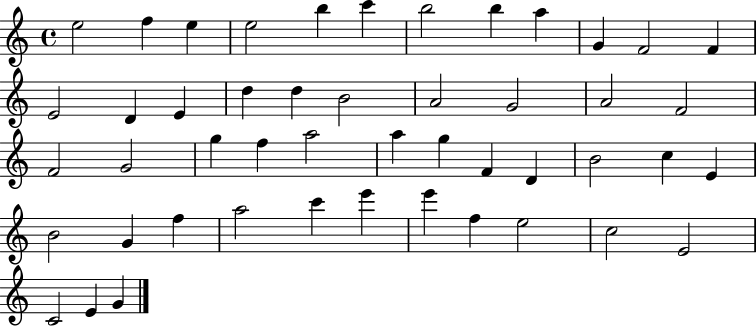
{
  \clef treble
  \time 4/4
  \defaultTimeSignature
  \key c \major
  e''2 f''4 e''4 | e''2 b''4 c'''4 | b''2 b''4 a''4 | g'4 f'2 f'4 | \break e'2 d'4 e'4 | d''4 d''4 b'2 | a'2 g'2 | a'2 f'2 | \break f'2 g'2 | g''4 f''4 a''2 | a''4 g''4 f'4 d'4 | b'2 c''4 e'4 | \break b'2 g'4 f''4 | a''2 c'''4 e'''4 | e'''4 f''4 e''2 | c''2 e'2 | \break c'2 e'4 g'4 | \bar "|."
}